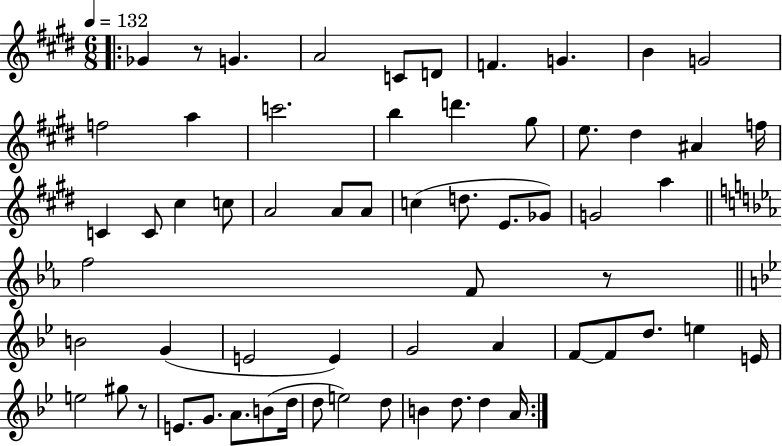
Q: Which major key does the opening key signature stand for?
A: E major